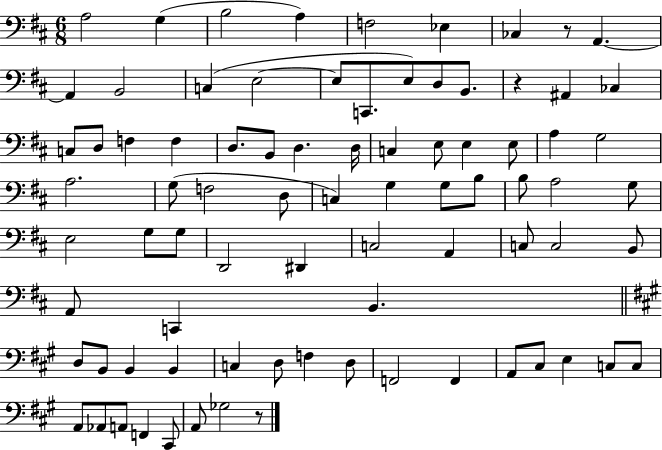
X:1
T:
M:6/8
L:1/8
K:D clef=bass
A,4 (G,2 | B,4 A,2) | =F,4 _E,2 | _C,2 z A,,3- |
A,,2 B,,4 | (=C,2 E,4- | E, =C,,3/2 E,) D, B,,3/2 | z2 ^A,,2 _C,2 |
=C, D, =F,2 =F,2 | D,3/2 B,, D,3 D,/2 | =C,2 E, E,2 E, | A,2 G,4 |
A,6 | (G, =F,4 D, | =C,2) G,2 G, B, | B, A,4 G, |
E,4 G, G, | D,,4 ^D,,2 | =C,4 A,,2 | =C, =C,4 B,, |
A,, =C,,2 B,,3 ||
K:A clef=bass
D, B,, B,,2 B,,2 | =C,2 D, =F,2 D, | =F,,4 =F,,2 | A,, C, E,2 =C, =C, |
A,, _A,, =A,, =F,,2 C,, | A,, _G,4 z |]